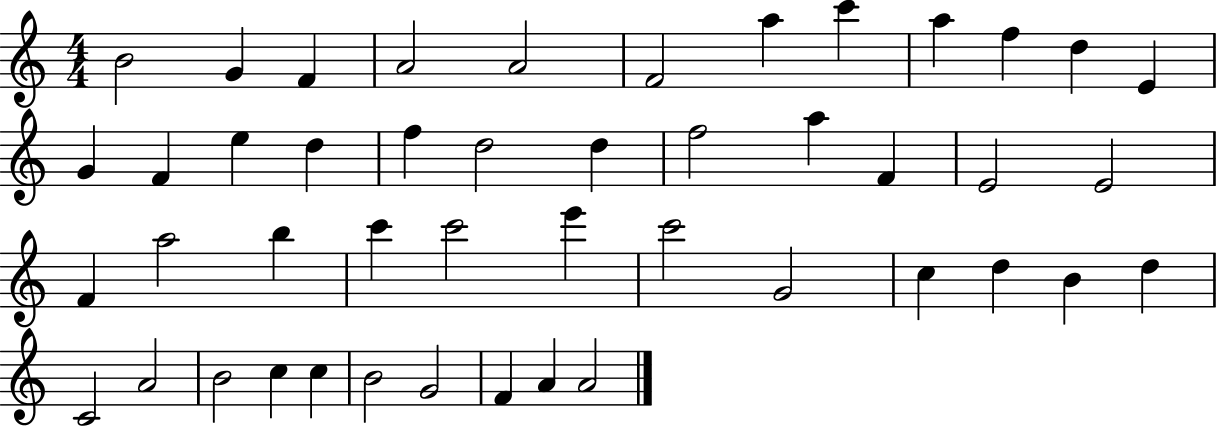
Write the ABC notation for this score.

X:1
T:
M:4/4
L:1/8
K:C
B4 G2 F2 | A4 A4 | F4 a2 c'2 | a2 f2 d2 E2 |
G2 F2 e2 d2 | f2 d4 d2 | f4 a2 F2 | E4 E4 |
F2 a4 b2 | c'2 c'4 e'2 | c'4 G4 | c2 d2 B2 d2 |
C4 A4 | B4 c2 c2 | B4 G4 | F2 A2 A4 |]